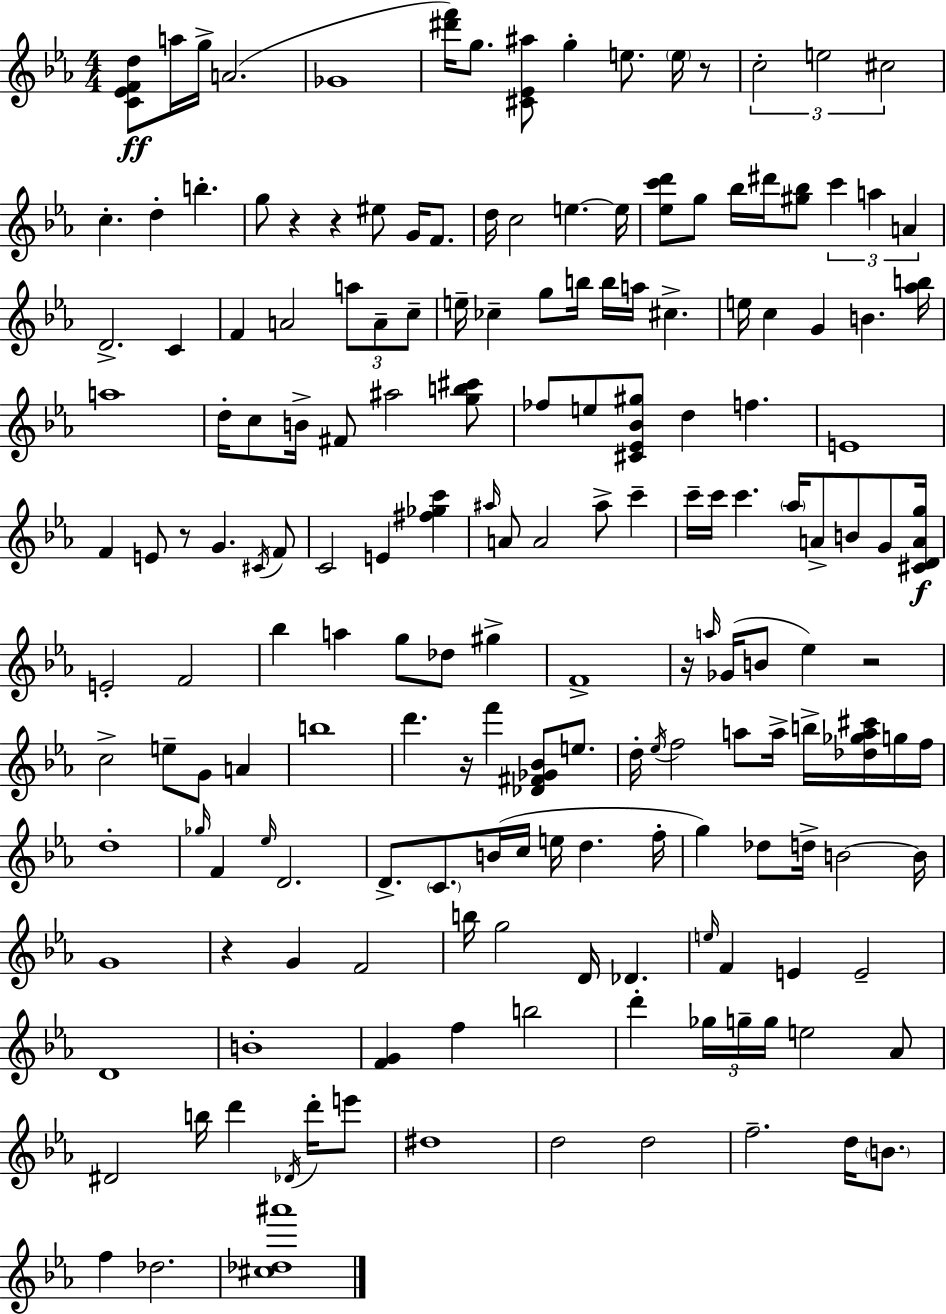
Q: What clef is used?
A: treble